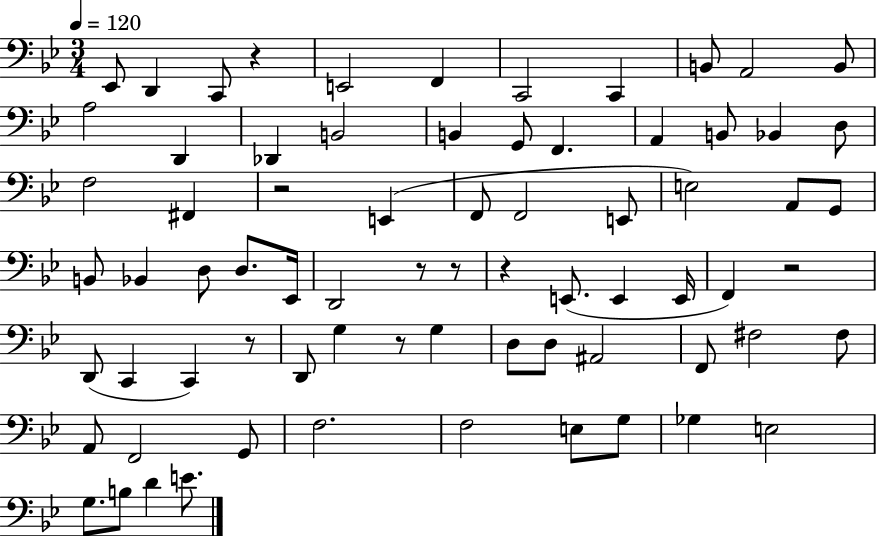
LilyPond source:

{
  \clef bass
  \numericTimeSignature
  \time 3/4
  \key bes \major
  \tempo 4 = 120
  ees,8 d,4 c,8 r4 | e,2 f,4 | c,2 c,4 | b,8 a,2 b,8 | \break a2 d,4 | des,4 b,2 | b,4 g,8 f,4. | a,4 b,8 bes,4 d8 | \break f2 fis,4 | r2 e,4( | f,8 f,2 e,8 | e2) a,8 g,8 | \break b,8 bes,4 d8 d8. ees,16 | d,2 r8 r8 | r4 e,8.( e,4 e,16 | f,4) r2 | \break d,8( c,4 c,4) r8 | d,8 g4 r8 g4 | d8 d8 ais,2 | f,8 fis2 fis8 | \break a,8 f,2 g,8 | f2. | f2 e8 g8 | ges4 e2 | \break g8. b8 d'4 e'8. | \bar "|."
}